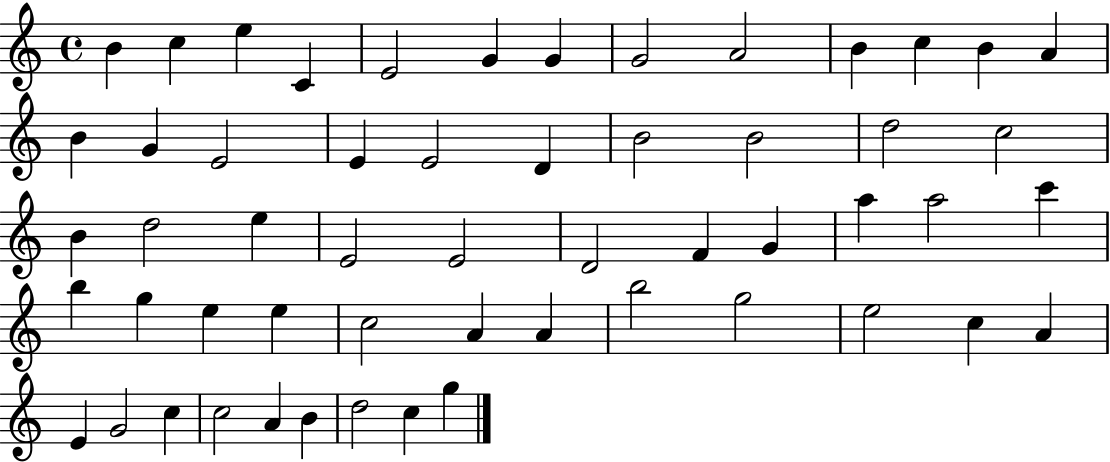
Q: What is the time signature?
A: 4/4